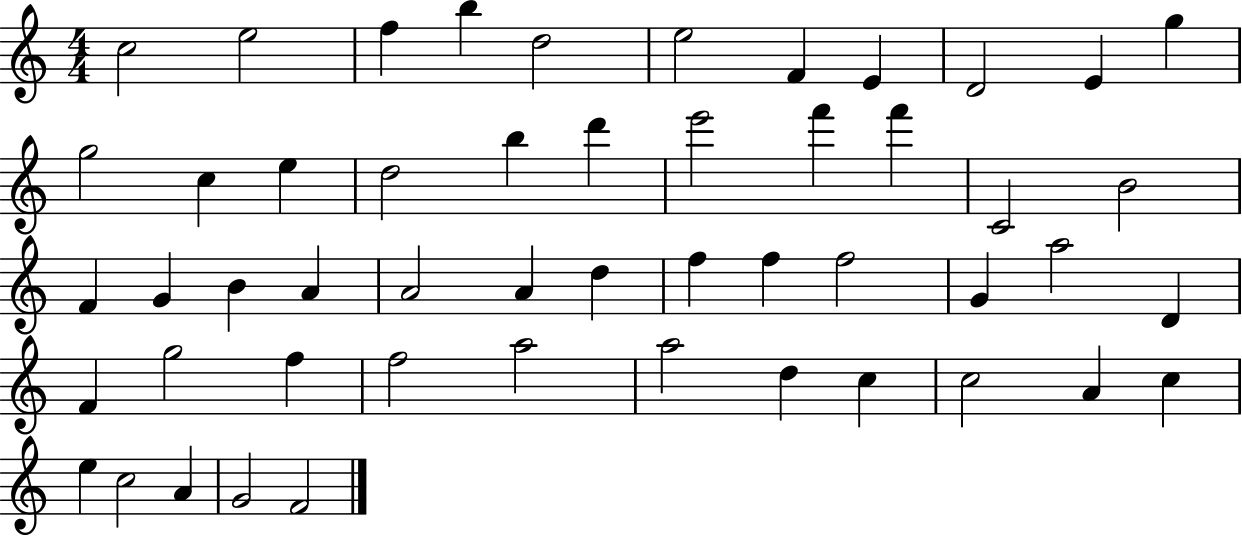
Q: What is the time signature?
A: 4/4